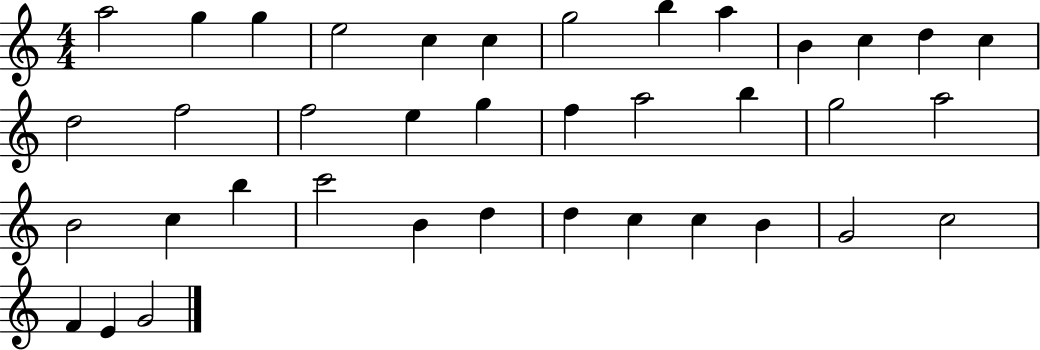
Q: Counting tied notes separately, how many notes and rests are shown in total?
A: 38